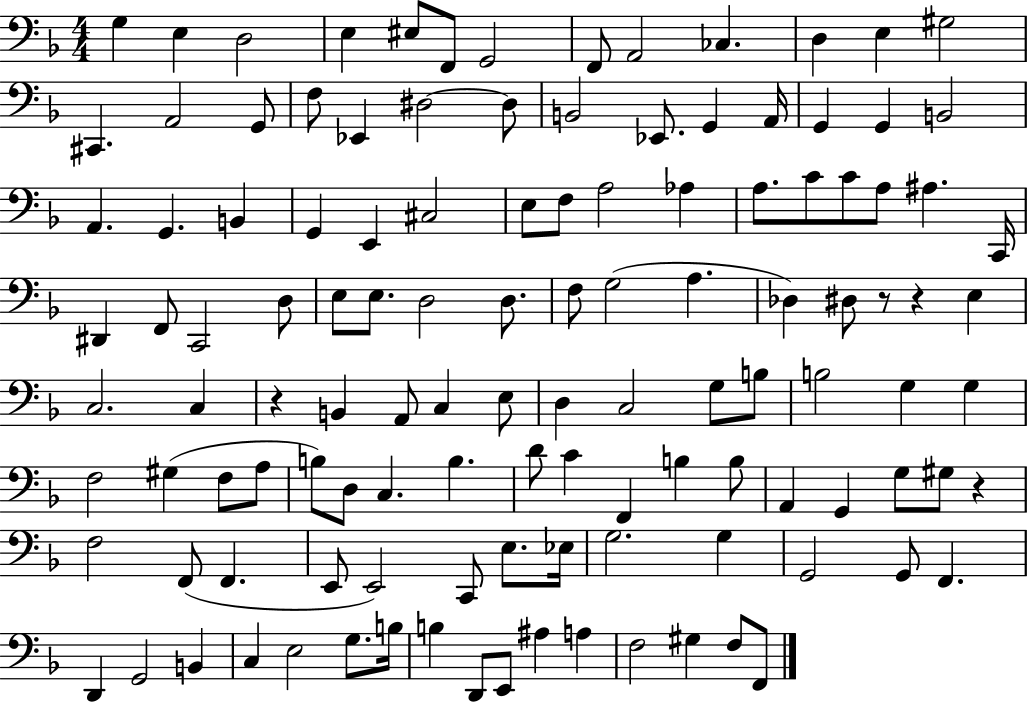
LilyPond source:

{
  \clef bass
  \numericTimeSignature
  \time 4/4
  \key f \major
  g4 e4 d2 | e4 eis8 f,8 g,2 | f,8 a,2 ces4. | d4 e4 gis2 | \break cis,4. a,2 g,8 | f8 ees,4 dis2~ dis8 | b,2 ees,8. g,4 a,16 | g,4 g,4 b,2 | \break a,4. g,4. b,4 | g,4 e,4 cis2 | e8 f8 a2 aes4 | a8. c'8 c'8 a8 ais4. c,16 | \break dis,4 f,8 c,2 d8 | e8 e8. d2 d8. | f8 g2( a4. | des4) dis8 r8 r4 e4 | \break c2. c4 | r4 b,4 a,8 c4 e8 | d4 c2 g8 b8 | b2 g4 g4 | \break f2 gis4( f8 a8 | b8) d8 c4. b4. | d'8 c'4 f,4 b4 b8 | a,4 g,4 g8 gis8 r4 | \break f2 f,8( f,4. | e,8 e,2) c,8 e8. ees16 | g2. g4 | g,2 g,8 f,4. | \break d,4 g,2 b,4 | c4 e2 g8. b16 | b4 d,8 e,8 ais4 a4 | f2 gis4 f8 f,8 | \break \bar "|."
}